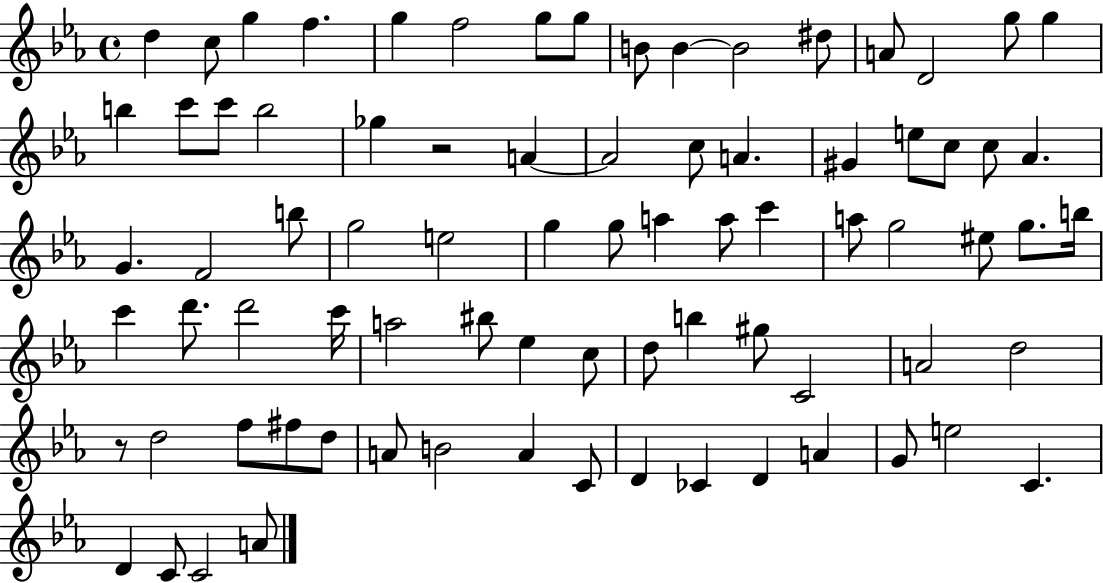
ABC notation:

X:1
T:
M:C
L:1/8
K:Eb
d2 c g2 f3 | g2 f4 g g | =B =B2- =B4 ^d | =A D4 g g2 |
=b2 c' c' =b4 | _g2 z4 =A2- | =A4 c =A3 | ^G2 =e c c A3 |
G3 F4 =b | g4 =e4 | g2 g =a2 =a c'2 | =a g4 ^e g3/2 =b/2 |
c'2 d'3/2 d'4 c'/2 | =a4 ^b e2 c | d =b2 ^g C4 | =A4 d4 |
z d4 f ^f d | =A =B4 =A2 C | D2 _C2 D2 =A2 | G =e4 C3 |
D2 C C4 =A |]